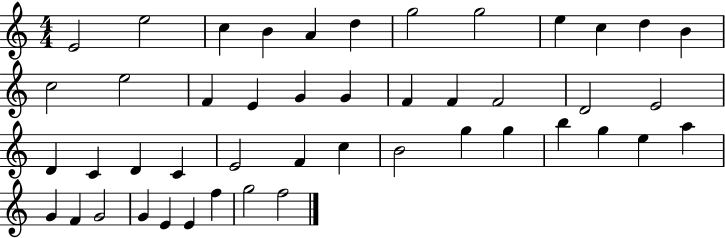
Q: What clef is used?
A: treble